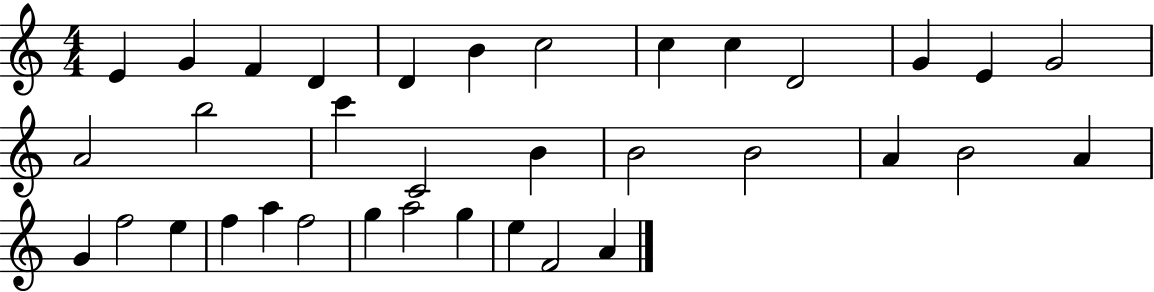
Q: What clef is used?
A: treble